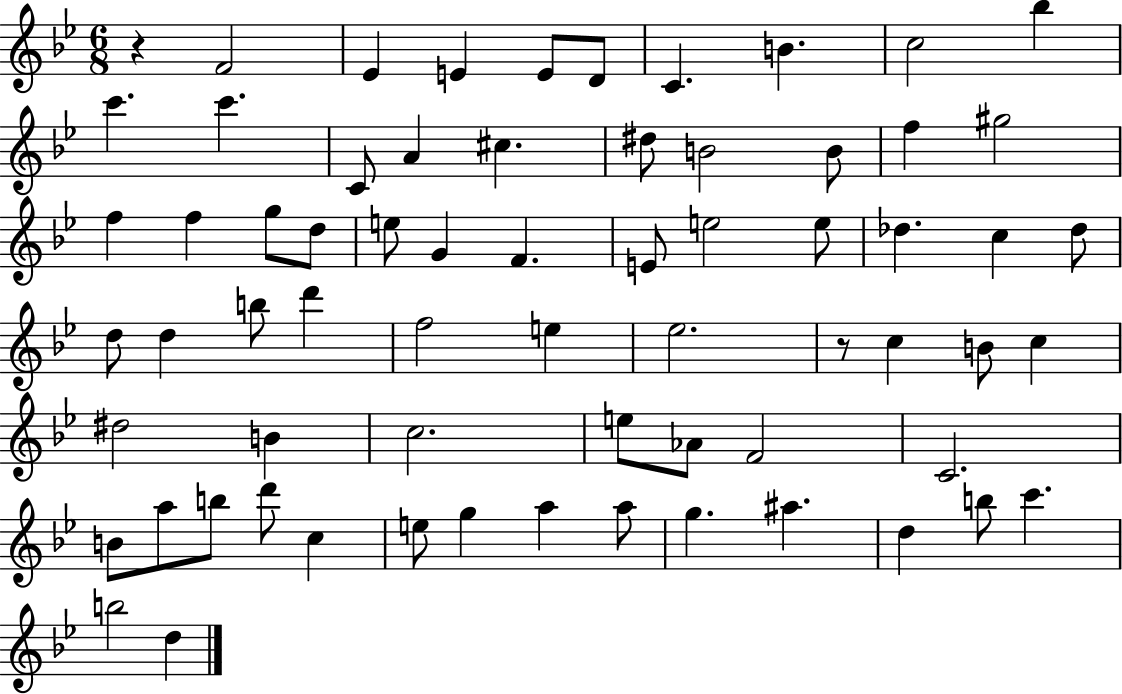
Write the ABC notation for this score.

X:1
T:
M:6/8
L:1/8
K:Bb
z2 F4 | E2 =E2 =E D | C3 =B3 | c4 b2 |
c'3 c'3 | C A2 ^c3 | ^d =B4 =B | f2 ^g4 |
f2 f2 g d | =e G2 F3 | =E =e4 =e | _d3 c2 _d |
d d2 =b d'2 | f4 =e2 | e6 | z c2 =B c2 |
^d4 =B2 | c6 | =e _A F4 | C6 |
=B a =b d' c2 | =e g2 a2 a | g3 ^a3 | d2 =b c'3 |
=b4 d2 |]